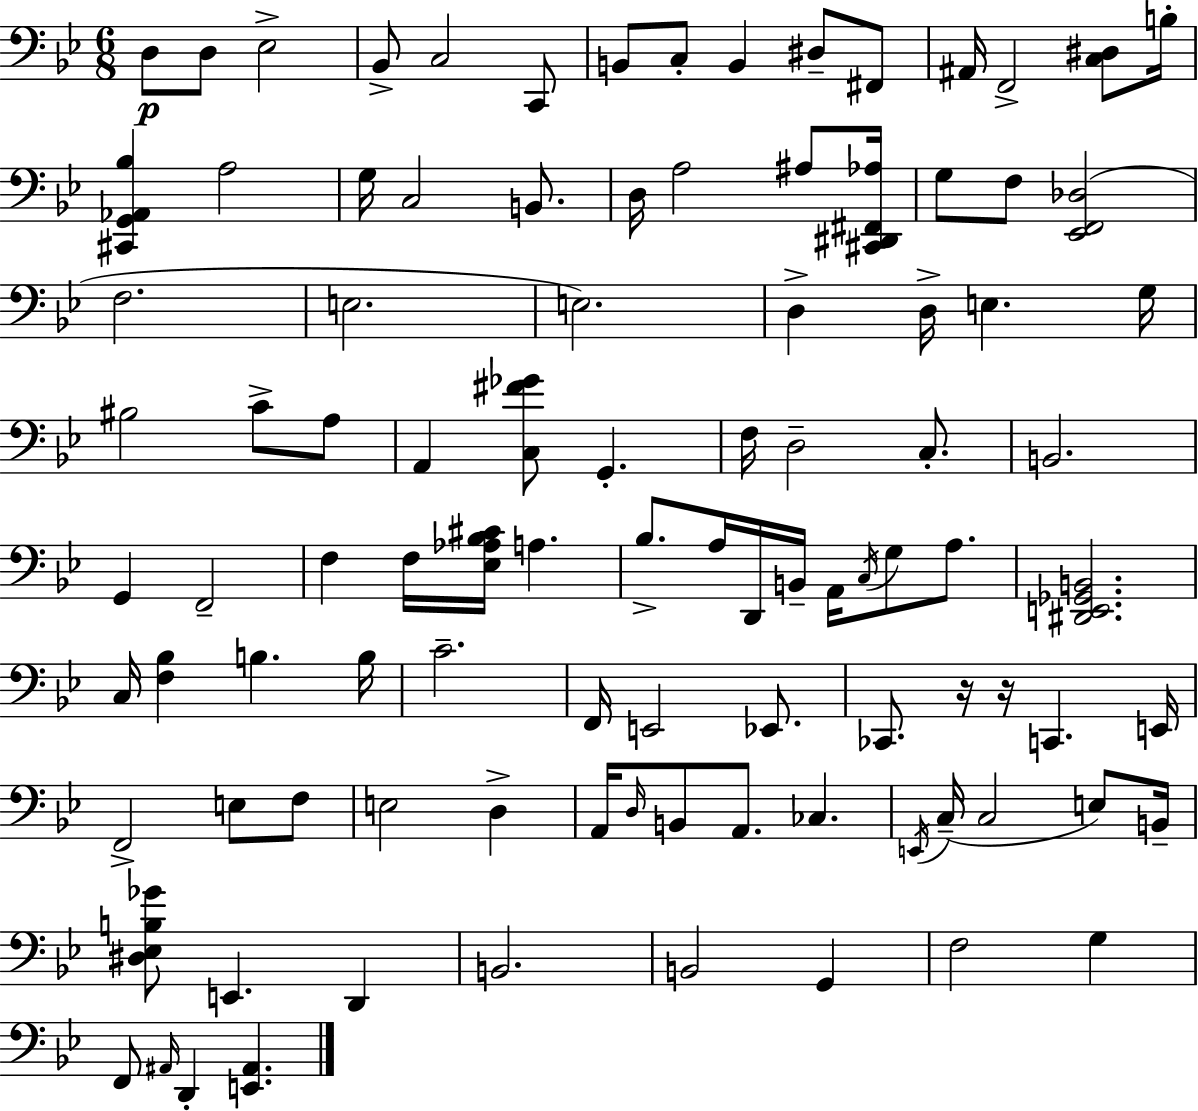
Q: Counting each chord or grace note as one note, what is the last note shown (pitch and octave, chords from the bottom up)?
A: [E2,A#2]